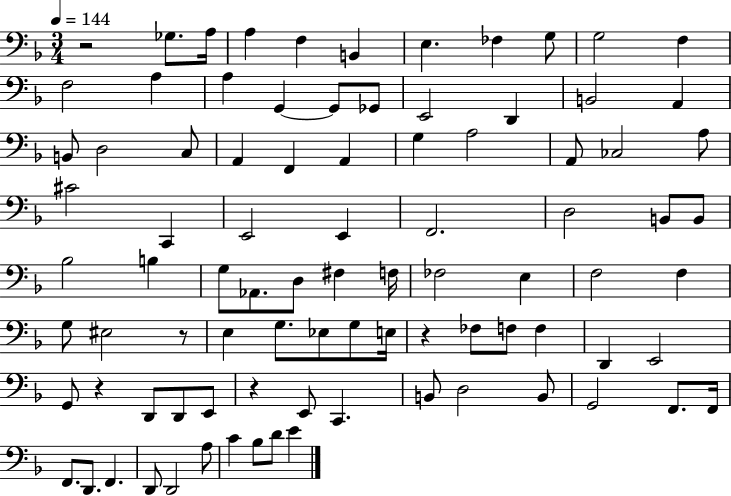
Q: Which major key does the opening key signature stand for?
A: F major